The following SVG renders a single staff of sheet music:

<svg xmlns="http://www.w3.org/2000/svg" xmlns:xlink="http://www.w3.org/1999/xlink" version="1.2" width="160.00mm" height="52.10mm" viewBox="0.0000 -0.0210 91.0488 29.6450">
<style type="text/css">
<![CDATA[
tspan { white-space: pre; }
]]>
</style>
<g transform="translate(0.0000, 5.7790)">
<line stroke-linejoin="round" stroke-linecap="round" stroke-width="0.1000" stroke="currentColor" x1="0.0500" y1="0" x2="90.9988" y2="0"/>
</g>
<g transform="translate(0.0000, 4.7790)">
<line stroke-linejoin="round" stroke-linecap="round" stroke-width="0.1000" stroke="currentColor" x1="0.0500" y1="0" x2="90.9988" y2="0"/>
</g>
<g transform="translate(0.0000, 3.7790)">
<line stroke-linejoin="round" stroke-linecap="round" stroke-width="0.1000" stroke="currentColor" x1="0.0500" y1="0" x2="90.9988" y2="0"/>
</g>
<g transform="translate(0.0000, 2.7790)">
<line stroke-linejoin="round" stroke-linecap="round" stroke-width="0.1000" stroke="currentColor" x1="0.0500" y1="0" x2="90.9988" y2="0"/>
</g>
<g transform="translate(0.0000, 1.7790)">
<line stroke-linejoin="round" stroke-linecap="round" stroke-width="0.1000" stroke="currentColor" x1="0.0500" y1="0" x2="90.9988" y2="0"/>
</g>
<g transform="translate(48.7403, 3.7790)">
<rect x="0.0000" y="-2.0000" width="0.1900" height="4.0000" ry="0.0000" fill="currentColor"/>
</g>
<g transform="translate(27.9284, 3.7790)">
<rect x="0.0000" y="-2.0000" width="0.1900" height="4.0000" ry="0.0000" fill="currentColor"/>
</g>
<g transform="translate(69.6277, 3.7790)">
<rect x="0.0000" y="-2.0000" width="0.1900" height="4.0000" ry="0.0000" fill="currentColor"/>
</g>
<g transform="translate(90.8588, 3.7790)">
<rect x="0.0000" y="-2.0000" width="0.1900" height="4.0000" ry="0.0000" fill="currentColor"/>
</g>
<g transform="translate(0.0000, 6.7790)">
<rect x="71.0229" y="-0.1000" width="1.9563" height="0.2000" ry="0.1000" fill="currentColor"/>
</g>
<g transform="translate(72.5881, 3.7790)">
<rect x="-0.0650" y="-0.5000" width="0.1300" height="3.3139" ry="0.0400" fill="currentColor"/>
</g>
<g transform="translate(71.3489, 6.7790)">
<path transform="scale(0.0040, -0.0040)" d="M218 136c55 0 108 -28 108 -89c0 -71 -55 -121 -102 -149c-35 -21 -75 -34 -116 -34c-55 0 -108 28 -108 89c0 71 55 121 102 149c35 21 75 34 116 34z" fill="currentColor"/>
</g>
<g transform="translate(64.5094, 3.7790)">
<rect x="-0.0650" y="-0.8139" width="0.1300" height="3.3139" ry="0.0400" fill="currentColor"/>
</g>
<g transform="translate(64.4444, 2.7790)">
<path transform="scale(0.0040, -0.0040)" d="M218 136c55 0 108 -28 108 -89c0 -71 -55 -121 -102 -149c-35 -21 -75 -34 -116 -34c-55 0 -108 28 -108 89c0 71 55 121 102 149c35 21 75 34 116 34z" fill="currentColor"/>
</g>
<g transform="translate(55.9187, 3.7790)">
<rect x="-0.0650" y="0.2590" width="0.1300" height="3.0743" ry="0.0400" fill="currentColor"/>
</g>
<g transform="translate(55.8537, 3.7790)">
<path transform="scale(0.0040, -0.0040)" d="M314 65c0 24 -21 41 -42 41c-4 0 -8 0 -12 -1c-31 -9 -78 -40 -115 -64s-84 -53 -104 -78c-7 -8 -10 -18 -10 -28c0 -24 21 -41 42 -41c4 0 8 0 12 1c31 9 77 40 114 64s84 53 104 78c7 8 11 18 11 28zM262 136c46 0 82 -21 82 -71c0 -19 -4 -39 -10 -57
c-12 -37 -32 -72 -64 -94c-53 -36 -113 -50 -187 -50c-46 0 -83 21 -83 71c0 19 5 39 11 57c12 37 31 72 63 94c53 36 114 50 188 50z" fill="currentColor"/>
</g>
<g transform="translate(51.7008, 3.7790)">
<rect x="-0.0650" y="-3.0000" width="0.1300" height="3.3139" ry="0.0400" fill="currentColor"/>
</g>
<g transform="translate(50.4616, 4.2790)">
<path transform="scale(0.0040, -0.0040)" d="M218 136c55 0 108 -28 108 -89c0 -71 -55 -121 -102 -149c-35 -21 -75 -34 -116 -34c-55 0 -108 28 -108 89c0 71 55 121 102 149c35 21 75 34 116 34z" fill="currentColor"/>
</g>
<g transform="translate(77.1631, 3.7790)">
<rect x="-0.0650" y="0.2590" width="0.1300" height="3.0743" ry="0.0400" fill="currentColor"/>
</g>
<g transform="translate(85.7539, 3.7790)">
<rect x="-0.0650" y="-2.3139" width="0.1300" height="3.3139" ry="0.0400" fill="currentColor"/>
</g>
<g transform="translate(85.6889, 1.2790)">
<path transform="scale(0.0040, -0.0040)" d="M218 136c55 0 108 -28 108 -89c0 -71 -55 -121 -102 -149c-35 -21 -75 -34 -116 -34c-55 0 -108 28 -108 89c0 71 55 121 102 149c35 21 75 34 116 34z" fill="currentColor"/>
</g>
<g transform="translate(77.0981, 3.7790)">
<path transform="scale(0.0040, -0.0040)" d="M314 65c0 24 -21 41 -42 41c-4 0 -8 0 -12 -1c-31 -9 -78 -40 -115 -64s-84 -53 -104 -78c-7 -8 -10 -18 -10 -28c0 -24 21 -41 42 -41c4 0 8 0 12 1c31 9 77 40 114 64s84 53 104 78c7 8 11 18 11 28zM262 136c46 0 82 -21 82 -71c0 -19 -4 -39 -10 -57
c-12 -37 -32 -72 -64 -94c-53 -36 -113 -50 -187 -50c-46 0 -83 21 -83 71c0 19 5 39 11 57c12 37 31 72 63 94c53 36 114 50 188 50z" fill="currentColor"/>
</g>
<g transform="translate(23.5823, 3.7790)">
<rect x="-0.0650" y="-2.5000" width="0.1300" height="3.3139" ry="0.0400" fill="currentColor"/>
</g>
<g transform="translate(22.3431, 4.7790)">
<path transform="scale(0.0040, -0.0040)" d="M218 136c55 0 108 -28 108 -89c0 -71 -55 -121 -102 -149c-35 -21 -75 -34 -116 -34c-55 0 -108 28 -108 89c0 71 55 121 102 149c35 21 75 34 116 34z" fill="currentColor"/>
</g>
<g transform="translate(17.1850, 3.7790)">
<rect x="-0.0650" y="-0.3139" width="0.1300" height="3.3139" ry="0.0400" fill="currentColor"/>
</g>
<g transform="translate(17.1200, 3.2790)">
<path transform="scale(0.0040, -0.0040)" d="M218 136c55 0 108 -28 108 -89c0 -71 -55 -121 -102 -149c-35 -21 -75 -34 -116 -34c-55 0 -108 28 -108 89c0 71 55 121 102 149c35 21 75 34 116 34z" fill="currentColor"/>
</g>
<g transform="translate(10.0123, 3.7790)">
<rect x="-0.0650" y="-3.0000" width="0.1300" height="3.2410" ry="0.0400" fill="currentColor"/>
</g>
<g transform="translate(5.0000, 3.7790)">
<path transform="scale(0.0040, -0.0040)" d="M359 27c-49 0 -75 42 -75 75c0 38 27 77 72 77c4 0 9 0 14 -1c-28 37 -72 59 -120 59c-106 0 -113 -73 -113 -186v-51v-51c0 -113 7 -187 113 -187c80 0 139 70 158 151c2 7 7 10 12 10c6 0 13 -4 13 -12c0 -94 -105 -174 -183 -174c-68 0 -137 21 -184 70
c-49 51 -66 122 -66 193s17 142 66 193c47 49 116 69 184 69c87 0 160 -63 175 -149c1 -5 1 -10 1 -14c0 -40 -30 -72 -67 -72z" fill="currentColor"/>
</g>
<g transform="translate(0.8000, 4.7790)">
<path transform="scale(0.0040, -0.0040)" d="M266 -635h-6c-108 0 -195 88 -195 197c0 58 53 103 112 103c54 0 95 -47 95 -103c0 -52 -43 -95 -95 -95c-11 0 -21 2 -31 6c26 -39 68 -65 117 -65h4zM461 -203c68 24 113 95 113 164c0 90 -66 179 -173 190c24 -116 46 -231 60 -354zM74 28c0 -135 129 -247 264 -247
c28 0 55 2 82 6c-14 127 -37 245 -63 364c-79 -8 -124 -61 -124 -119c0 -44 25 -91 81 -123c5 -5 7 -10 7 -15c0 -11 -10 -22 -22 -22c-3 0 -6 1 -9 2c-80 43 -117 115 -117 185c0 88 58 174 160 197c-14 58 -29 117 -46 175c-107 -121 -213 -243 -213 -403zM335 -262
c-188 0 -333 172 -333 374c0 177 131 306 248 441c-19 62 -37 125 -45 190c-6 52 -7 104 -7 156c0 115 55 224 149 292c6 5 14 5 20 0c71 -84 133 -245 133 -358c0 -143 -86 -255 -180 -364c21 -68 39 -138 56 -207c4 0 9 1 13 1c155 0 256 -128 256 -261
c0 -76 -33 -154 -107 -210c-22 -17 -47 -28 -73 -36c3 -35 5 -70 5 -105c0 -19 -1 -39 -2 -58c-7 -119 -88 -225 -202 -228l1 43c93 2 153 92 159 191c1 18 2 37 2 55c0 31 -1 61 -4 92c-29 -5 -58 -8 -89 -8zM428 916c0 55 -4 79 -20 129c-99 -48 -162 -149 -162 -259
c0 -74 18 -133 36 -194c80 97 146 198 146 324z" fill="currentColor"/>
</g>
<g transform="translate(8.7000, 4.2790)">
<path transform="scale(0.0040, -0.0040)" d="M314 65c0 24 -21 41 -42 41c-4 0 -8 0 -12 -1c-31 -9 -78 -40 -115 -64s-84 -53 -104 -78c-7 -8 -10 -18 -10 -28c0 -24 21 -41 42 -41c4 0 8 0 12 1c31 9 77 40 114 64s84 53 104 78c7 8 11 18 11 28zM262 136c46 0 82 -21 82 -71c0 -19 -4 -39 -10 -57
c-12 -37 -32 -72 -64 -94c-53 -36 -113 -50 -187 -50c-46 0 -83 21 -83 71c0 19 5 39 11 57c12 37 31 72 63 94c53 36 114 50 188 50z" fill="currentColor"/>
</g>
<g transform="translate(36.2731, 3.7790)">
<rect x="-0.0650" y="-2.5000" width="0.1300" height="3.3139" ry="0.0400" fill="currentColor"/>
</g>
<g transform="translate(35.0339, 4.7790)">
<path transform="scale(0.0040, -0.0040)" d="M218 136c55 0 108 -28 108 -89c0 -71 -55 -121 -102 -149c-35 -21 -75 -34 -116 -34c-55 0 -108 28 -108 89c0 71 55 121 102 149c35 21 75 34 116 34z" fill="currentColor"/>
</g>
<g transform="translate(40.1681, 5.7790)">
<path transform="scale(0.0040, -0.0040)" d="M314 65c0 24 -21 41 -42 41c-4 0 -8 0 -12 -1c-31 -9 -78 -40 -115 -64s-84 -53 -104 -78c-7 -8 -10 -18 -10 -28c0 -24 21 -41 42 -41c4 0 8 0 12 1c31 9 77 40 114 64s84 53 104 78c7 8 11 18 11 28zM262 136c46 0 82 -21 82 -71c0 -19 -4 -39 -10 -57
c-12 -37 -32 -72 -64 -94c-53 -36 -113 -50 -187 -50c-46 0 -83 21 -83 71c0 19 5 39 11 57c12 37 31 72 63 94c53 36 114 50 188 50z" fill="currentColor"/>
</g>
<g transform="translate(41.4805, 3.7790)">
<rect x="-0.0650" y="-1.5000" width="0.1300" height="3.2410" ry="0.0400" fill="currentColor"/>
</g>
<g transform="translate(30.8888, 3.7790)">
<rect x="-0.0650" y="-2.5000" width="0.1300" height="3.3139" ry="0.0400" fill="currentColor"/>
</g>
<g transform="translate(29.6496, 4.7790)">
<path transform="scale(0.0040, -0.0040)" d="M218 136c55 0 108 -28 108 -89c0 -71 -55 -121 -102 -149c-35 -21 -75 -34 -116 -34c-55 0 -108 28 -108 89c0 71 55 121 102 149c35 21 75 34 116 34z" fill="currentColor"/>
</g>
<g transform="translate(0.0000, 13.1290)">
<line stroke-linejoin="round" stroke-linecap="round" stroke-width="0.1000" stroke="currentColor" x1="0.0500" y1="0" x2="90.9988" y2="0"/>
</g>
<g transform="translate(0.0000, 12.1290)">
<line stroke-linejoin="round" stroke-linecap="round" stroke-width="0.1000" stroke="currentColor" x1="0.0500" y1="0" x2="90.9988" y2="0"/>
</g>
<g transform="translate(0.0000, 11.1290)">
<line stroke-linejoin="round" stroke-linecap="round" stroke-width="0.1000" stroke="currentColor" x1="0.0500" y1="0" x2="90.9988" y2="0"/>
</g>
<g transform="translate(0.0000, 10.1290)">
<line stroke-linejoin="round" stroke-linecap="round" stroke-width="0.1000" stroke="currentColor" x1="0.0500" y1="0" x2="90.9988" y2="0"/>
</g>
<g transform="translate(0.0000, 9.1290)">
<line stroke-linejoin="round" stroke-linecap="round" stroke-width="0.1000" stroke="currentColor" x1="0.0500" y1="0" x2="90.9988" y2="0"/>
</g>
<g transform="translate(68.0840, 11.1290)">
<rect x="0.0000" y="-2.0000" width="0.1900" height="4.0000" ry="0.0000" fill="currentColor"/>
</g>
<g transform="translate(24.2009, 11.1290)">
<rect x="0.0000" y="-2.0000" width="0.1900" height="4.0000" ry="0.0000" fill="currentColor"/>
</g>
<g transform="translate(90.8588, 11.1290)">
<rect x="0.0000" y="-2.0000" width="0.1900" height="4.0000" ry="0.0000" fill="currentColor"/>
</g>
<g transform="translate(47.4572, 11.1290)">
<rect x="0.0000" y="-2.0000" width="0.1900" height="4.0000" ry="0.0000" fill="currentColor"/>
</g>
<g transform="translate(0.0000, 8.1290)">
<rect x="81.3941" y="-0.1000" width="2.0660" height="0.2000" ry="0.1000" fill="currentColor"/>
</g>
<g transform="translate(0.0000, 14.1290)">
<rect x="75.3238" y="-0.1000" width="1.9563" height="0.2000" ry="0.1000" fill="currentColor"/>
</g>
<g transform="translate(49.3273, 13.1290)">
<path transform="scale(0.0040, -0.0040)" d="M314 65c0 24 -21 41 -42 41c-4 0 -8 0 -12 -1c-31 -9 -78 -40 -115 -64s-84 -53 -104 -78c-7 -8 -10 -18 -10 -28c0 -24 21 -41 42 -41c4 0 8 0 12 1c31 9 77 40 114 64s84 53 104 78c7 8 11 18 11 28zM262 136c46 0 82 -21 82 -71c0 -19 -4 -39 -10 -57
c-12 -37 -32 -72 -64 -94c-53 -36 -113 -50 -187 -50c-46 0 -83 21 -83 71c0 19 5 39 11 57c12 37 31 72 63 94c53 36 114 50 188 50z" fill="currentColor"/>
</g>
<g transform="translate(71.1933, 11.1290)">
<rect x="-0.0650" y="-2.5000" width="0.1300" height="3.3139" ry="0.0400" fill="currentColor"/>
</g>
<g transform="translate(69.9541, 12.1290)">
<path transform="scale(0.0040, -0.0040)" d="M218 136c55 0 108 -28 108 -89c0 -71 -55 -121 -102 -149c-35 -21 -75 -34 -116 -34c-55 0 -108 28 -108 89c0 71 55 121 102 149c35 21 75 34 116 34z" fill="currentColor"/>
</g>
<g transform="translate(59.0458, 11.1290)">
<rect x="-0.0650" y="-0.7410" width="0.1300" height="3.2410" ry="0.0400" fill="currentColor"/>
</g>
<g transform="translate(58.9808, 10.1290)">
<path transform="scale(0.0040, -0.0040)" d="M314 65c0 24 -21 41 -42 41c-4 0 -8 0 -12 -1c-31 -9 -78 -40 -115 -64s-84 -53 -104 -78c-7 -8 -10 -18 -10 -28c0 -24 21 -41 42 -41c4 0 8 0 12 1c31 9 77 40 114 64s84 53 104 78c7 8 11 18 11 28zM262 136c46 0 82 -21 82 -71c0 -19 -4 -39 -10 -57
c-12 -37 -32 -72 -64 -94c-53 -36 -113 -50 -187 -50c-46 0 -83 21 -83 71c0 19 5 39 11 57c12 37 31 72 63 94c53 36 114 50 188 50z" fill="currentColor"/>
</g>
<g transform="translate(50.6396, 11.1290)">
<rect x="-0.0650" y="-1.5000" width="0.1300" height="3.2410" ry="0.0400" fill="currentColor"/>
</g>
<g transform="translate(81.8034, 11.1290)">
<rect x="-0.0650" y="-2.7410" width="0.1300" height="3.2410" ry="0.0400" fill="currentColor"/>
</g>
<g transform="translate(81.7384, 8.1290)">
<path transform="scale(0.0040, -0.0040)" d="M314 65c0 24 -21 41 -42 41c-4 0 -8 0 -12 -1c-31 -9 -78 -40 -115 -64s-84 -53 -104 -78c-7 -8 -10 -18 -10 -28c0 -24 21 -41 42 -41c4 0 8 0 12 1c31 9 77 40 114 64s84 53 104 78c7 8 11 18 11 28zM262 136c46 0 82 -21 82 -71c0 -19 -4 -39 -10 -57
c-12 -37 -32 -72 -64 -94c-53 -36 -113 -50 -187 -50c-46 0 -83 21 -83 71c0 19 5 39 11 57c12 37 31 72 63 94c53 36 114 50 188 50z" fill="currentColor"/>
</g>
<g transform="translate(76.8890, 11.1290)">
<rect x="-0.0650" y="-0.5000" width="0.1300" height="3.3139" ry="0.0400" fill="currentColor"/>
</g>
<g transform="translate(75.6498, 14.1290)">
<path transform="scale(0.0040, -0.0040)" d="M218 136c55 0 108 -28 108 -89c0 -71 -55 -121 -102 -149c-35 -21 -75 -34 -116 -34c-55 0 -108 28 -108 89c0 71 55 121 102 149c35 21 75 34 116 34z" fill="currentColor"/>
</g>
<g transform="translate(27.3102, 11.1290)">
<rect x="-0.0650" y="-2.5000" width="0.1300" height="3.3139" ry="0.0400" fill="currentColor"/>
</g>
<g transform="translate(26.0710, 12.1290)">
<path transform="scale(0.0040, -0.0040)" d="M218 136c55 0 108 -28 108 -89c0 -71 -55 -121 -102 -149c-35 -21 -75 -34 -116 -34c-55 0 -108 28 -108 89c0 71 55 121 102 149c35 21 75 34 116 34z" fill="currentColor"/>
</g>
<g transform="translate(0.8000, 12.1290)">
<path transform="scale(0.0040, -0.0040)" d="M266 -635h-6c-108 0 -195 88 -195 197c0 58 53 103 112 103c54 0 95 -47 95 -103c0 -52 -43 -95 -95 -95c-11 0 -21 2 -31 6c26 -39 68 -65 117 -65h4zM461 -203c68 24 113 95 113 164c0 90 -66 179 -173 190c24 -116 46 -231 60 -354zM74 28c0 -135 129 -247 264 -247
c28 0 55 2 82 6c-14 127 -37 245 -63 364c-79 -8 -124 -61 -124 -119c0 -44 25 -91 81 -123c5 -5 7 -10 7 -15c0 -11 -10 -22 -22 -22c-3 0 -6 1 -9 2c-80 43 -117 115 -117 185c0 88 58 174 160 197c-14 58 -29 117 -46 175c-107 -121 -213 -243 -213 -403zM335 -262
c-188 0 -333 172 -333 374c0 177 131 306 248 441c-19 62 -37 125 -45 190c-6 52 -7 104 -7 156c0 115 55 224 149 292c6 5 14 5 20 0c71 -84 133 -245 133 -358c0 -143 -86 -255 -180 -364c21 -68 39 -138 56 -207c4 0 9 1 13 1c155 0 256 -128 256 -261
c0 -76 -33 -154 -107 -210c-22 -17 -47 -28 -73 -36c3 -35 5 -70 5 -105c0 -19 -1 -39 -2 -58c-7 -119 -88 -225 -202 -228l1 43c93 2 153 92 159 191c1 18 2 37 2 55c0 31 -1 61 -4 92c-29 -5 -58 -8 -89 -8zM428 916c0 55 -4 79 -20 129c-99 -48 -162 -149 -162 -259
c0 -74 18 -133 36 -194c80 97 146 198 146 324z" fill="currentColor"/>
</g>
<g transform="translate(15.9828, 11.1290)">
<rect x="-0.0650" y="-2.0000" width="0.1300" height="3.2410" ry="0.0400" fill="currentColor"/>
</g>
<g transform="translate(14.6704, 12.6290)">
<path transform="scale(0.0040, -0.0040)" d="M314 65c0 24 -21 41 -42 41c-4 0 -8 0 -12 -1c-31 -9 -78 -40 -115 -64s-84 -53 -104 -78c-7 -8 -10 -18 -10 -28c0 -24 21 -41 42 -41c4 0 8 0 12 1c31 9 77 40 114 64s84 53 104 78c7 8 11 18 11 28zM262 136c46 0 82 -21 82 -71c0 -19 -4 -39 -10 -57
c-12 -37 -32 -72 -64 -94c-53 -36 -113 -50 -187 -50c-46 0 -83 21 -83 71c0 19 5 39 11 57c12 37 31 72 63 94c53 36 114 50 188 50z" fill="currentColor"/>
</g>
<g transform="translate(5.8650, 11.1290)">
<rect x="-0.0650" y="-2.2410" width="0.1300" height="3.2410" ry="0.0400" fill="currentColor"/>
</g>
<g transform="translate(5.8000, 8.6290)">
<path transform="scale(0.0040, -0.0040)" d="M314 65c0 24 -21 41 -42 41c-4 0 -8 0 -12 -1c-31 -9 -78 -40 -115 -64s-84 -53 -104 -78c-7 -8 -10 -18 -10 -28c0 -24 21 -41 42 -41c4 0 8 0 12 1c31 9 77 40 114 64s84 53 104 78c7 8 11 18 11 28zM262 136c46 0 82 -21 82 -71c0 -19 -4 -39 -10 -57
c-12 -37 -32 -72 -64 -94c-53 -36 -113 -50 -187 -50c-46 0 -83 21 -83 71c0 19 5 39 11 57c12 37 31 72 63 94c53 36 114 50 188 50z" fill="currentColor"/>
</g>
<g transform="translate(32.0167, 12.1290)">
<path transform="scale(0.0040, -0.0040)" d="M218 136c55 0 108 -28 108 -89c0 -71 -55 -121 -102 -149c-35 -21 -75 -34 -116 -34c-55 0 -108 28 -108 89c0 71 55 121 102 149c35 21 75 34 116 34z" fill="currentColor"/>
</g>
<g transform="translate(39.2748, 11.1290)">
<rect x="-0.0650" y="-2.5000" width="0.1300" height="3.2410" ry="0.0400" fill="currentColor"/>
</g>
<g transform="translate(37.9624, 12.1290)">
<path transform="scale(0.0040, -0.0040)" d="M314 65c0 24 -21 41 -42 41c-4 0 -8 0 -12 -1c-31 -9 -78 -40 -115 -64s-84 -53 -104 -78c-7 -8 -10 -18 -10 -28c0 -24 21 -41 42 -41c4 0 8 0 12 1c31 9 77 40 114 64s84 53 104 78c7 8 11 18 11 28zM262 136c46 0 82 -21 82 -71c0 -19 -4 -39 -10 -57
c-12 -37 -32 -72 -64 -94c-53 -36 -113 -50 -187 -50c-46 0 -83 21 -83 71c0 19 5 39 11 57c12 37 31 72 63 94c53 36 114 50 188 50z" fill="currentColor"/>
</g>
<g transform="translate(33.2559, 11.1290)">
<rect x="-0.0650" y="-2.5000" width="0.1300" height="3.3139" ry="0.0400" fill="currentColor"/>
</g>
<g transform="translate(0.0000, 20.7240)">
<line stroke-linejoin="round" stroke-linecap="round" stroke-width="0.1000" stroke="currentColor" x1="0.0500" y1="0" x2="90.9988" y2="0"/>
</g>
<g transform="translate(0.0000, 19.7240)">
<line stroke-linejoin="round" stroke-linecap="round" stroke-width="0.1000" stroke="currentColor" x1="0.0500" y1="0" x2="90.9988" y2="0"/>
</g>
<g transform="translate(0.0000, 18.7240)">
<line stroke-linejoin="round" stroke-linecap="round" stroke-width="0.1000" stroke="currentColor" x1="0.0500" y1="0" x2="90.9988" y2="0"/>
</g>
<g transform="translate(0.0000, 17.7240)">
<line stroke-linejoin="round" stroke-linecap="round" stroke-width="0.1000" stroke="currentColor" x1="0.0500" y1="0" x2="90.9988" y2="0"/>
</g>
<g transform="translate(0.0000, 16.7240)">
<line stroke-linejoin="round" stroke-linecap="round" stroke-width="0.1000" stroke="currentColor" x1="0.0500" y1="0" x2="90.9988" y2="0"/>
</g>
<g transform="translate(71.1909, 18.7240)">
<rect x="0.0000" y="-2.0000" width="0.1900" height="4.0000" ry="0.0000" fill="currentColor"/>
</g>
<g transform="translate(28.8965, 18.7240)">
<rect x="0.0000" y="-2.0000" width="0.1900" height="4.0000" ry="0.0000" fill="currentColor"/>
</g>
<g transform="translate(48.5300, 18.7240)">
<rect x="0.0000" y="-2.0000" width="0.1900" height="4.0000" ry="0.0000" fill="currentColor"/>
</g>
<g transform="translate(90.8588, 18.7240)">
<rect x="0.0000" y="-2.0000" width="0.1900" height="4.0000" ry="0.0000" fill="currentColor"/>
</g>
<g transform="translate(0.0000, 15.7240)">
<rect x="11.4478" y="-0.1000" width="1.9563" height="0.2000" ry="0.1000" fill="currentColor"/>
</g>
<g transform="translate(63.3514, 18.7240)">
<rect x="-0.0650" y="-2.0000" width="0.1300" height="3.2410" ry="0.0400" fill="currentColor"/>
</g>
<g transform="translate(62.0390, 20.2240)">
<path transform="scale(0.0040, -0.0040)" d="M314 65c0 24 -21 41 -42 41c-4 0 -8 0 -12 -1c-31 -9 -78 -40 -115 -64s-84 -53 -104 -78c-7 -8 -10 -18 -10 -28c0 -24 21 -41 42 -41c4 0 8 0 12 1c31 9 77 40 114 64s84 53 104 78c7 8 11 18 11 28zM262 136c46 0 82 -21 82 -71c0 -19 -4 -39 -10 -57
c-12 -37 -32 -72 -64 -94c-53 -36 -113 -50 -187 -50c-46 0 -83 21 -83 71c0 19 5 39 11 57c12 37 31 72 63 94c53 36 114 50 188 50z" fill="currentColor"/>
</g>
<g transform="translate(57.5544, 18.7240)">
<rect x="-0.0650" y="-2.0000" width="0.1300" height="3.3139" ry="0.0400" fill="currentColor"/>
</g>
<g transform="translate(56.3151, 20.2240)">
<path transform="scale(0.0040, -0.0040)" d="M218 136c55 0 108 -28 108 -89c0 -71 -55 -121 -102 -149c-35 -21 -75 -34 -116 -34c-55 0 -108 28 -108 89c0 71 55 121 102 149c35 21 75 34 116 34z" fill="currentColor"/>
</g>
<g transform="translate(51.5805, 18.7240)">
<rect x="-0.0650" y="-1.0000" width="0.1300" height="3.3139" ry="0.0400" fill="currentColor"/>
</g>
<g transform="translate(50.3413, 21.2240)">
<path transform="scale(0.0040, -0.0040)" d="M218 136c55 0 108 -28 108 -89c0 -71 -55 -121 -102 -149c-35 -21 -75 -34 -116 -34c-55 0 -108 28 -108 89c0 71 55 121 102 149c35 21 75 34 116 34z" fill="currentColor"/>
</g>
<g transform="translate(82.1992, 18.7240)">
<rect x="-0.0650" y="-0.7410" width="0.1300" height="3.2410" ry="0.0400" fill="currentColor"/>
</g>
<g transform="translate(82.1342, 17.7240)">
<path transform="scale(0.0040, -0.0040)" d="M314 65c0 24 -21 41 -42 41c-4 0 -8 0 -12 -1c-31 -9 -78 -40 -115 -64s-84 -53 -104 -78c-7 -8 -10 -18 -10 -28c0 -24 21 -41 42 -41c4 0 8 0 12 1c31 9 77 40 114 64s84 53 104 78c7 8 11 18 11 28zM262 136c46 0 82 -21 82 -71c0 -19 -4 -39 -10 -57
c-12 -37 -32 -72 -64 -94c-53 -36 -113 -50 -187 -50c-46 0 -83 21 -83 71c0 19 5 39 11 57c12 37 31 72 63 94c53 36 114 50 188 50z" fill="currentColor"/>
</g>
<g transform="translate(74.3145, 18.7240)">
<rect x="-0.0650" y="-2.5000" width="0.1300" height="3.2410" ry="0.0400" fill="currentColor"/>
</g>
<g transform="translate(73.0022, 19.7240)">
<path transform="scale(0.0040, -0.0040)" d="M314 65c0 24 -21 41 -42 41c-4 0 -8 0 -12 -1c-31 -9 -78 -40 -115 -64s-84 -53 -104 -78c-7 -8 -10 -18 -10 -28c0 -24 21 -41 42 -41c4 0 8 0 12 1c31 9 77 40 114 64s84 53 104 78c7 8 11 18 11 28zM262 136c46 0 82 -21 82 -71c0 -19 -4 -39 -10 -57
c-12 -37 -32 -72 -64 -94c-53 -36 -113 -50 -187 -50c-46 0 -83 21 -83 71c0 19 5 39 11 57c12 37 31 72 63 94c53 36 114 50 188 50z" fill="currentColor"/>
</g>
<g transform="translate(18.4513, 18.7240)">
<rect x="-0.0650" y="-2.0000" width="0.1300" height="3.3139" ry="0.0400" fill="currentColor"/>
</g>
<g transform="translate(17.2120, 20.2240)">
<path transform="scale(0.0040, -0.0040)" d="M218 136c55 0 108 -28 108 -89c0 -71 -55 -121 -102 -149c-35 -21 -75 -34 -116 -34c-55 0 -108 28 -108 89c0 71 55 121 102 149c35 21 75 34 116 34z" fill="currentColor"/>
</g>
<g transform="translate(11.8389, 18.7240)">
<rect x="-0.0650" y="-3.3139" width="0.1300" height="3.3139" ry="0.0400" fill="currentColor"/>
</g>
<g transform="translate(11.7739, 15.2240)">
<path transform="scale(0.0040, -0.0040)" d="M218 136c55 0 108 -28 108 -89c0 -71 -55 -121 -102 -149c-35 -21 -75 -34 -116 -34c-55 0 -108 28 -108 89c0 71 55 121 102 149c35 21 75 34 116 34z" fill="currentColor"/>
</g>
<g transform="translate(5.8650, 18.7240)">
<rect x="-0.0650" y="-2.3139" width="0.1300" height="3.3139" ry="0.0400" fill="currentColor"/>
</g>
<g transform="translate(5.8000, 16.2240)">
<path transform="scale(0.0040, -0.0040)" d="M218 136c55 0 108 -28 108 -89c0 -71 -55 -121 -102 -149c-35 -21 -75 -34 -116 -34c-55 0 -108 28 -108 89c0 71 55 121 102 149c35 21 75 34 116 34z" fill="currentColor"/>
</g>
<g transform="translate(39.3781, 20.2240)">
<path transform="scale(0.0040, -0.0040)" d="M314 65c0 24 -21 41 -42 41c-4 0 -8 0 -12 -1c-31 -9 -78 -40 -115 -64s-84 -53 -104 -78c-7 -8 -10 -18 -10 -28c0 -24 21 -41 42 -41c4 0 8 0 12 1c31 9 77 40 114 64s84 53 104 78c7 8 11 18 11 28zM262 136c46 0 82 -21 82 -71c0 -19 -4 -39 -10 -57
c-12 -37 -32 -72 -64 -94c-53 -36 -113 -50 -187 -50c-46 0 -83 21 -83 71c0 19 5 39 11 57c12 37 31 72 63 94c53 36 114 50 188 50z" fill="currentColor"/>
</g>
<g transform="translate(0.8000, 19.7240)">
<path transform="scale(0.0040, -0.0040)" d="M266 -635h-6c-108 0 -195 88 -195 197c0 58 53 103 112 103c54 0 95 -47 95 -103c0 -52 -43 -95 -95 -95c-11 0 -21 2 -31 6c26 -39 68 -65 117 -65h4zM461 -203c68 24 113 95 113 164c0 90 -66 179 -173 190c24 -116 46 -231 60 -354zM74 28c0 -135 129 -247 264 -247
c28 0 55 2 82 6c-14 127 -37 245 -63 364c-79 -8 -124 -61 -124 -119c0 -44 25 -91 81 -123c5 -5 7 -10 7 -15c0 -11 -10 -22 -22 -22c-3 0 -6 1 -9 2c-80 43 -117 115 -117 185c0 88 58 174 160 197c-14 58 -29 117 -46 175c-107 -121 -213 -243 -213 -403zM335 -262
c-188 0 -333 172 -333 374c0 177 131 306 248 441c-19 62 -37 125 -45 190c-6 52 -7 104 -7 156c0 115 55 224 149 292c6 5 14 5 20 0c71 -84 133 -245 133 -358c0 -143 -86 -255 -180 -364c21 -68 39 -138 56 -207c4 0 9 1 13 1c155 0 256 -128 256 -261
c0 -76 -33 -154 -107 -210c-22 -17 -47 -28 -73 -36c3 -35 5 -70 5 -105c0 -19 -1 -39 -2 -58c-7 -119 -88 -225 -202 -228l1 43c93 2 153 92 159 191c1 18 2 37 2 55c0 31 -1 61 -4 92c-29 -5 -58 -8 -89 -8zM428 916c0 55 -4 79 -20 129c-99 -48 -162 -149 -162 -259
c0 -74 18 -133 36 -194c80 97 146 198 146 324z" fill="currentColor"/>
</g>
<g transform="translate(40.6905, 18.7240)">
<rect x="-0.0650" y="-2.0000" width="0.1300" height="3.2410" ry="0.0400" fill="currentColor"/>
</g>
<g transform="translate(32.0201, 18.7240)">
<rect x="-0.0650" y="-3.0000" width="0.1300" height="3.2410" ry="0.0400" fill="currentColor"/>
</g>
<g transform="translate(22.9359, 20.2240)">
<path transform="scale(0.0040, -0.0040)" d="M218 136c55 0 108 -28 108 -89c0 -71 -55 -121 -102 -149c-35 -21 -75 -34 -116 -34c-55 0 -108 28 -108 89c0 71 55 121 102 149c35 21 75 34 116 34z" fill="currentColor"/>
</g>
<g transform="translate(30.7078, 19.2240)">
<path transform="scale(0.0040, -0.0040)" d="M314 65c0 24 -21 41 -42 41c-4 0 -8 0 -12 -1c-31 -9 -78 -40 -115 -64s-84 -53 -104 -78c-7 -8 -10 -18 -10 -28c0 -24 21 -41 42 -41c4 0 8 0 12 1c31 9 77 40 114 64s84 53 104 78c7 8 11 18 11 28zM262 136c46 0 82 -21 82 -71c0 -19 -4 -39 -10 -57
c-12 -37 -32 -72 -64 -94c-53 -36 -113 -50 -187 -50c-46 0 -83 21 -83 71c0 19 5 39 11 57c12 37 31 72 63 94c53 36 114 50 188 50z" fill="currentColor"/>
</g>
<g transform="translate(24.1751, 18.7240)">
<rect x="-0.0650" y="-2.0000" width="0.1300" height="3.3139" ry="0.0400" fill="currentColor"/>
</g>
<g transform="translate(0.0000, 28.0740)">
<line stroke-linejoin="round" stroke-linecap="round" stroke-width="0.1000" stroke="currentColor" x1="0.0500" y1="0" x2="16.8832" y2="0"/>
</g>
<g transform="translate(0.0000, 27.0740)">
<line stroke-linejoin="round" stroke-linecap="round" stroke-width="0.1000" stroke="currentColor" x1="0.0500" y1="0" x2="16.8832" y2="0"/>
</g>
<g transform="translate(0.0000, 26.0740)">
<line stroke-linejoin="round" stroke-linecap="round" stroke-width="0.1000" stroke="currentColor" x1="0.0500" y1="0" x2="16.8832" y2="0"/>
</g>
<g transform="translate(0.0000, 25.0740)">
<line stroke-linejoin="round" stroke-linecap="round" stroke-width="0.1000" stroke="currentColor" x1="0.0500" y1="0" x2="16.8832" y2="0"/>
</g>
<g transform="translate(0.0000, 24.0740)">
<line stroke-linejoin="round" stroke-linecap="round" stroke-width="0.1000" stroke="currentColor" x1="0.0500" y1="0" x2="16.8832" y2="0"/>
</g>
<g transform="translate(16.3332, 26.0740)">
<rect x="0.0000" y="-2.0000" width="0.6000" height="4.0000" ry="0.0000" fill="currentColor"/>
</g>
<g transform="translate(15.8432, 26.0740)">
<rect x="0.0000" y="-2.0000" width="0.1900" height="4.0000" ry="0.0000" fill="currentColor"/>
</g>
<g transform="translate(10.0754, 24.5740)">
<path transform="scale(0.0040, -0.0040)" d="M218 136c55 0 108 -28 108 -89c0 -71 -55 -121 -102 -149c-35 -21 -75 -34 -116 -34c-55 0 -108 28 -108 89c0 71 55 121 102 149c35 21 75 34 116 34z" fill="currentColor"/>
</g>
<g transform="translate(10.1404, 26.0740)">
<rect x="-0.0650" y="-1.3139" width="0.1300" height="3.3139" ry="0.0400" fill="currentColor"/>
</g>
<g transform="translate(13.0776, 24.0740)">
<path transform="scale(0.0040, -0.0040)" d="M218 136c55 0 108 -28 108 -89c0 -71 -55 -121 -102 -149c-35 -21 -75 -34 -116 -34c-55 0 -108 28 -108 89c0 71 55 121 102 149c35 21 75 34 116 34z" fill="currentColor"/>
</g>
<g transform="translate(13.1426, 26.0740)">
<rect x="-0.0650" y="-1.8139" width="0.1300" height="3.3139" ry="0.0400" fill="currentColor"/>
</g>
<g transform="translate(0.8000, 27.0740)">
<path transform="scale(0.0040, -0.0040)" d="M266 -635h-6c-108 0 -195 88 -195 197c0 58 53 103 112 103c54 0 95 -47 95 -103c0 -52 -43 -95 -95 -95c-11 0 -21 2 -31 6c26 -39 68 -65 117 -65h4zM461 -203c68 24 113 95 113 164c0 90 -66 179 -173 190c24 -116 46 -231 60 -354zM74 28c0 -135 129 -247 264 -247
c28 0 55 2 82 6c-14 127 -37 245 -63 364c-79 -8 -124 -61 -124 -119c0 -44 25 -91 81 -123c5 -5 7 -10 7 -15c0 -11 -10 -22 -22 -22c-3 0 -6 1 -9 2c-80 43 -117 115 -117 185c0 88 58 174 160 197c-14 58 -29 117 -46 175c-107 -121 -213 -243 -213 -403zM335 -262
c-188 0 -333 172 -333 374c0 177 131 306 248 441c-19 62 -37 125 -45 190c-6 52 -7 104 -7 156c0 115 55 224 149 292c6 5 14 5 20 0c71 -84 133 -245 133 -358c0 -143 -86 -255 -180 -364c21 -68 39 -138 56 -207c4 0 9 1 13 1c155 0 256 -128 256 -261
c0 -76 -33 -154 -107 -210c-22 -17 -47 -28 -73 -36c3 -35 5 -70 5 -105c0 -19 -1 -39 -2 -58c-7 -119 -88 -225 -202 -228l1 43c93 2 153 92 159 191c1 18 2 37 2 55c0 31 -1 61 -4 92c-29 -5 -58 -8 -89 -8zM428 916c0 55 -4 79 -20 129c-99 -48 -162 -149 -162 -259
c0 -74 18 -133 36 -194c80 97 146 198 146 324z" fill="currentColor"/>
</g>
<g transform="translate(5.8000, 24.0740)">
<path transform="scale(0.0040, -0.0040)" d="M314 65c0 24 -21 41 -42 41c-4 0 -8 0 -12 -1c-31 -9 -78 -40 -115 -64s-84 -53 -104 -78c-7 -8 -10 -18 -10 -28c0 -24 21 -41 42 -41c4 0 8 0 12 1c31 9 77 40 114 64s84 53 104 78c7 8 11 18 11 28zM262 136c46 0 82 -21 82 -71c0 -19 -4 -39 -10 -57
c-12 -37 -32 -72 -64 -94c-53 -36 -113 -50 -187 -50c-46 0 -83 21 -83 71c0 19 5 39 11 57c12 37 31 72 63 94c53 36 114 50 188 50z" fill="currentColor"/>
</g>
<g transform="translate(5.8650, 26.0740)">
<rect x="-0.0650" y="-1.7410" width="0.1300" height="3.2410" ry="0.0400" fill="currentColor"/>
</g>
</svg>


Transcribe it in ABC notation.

X:1
T:
M:C
L:1/8
K:C
A4 c2 G2 | G2 G2 E4 | A2 B4 d2 | C2 B4 g2 |
g4 F4 | G2 G2 G4 | E4 d4 | G2 C2 a4 |
g2 b2 F2 F2 | A4 F4 | D2 F2 F4 | G4 d4 |
f4 e2 f2 |]